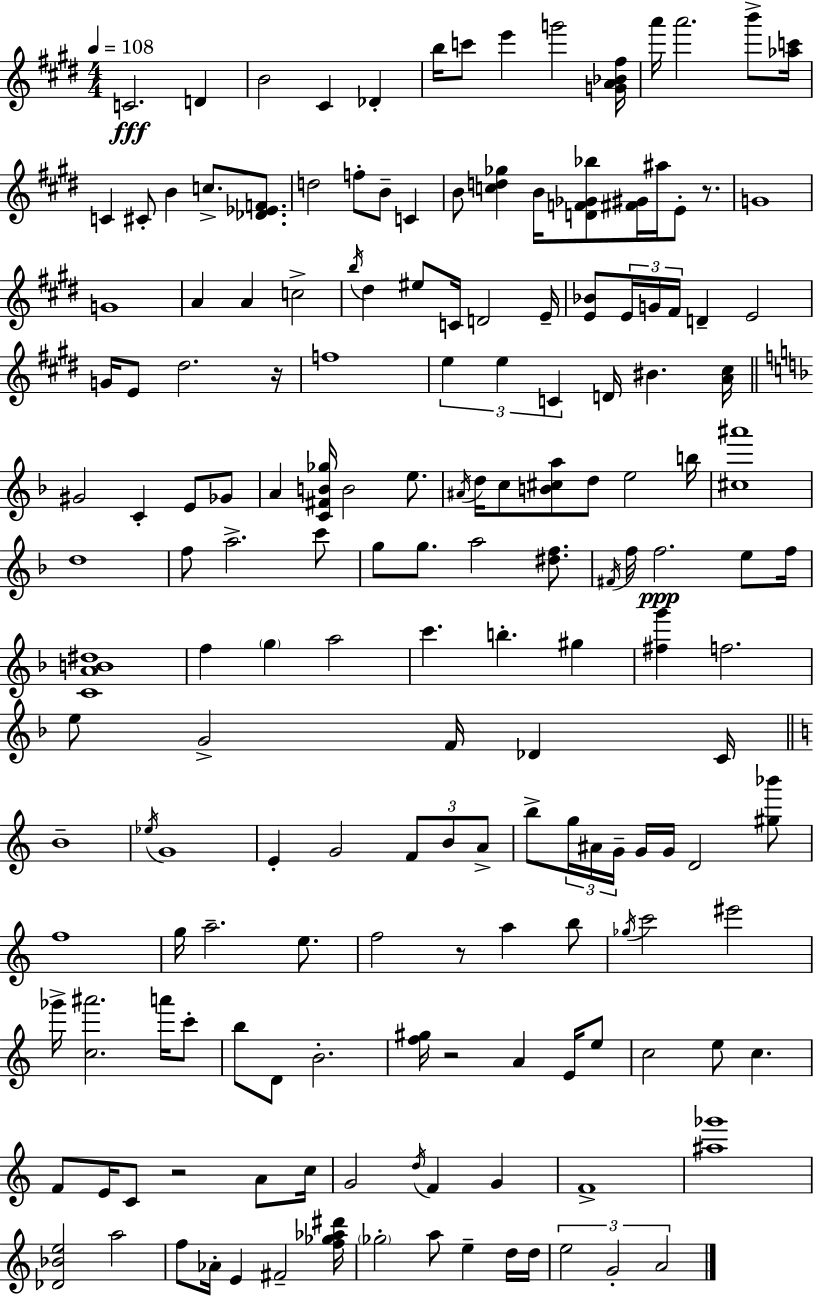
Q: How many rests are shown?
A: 5